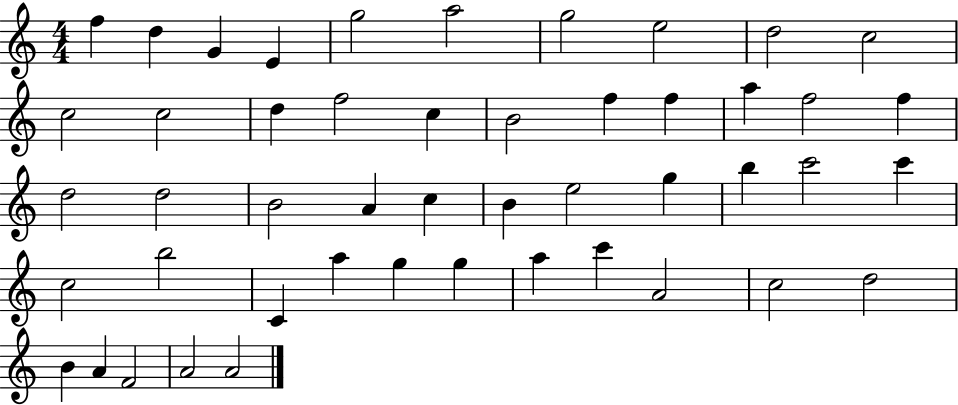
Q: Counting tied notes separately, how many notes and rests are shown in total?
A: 48